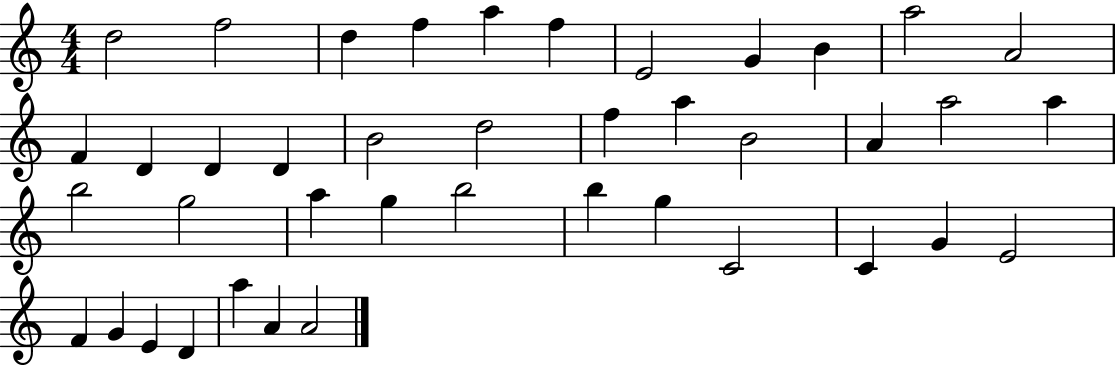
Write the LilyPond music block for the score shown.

{
  \clef treble
  \numericTimeSignature
  \time 4/4
  \key c \major
  d''2 f''2 | d''4 f''4 a''4 f''4 | e'2 g'4 b'4 | a''2 a'2 | \break f'4 d'4 d'4 d'4 | b'2 d''2 | f''4 a''4 b'2 | a'4 a''2 a''4 | \break b''2 g''2 | a''4 g''4 b''2 | b''4 g''4 c'2 | c'4 g'4 e'2 | \break f'4 g'4 e'4 d'4 | a''4 a'4 a'2 | \bar "|."
}